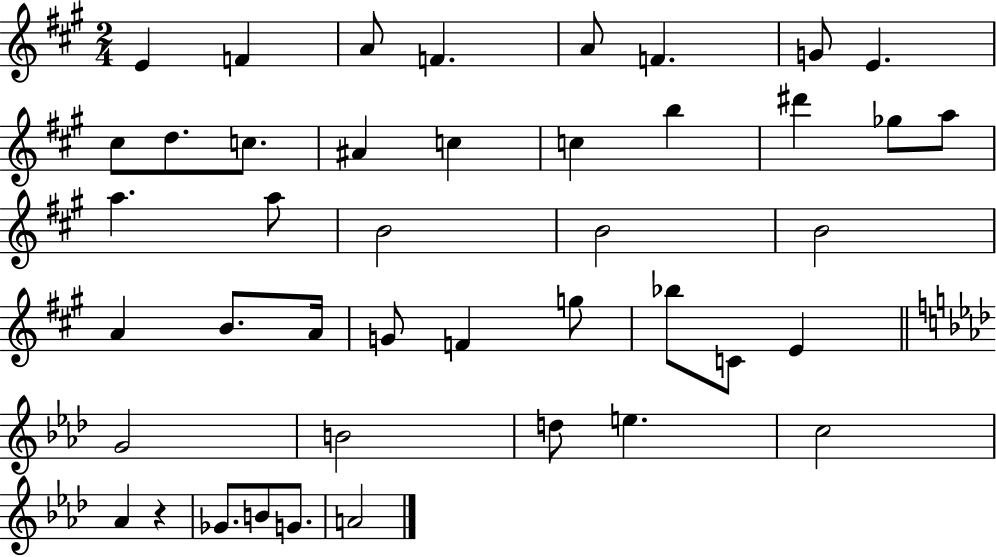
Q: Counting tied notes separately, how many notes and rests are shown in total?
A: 43